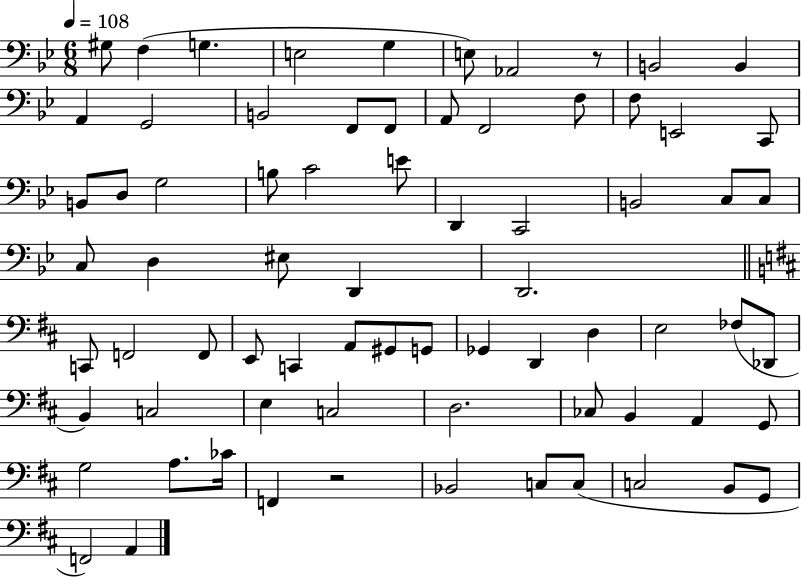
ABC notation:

X:1
T:
M:6/8
L:1/8
Q:1/4=108
K:Bb clef=bass
^G, (F,2 =G,3 | =E,4 G,2 | =E,) _A,,4 z | =B,,4 =B,,2 |
A,,2 G,,4 | =B,,4 F,, F,, | A,, F,,4 F, | F, =E,,4 C,, |
=B,, D, G,4 | =B, C4 =E | D,,2 C,,4 | =B,,4 C, C, |
C, D,2 ^E, D,,2 | D,,6 ||
K:D clef=bass
=C,, =F,,4 =F,, | E,, =C,,2 A,, ^G,, =G,, | _G,,2 D,,2 D,2 | E,4 (_F, _D,, |
B,,2) =C,4 | E,2 =C,4 | D,6 | _C, B,,2 A,,2 G,, |
G,4 A,3/2 _C/2 | =F,,2 z4 | _B,,4 =C, (=C, | =C,4 B,, G,, |
=F,,4) A,,2 |]